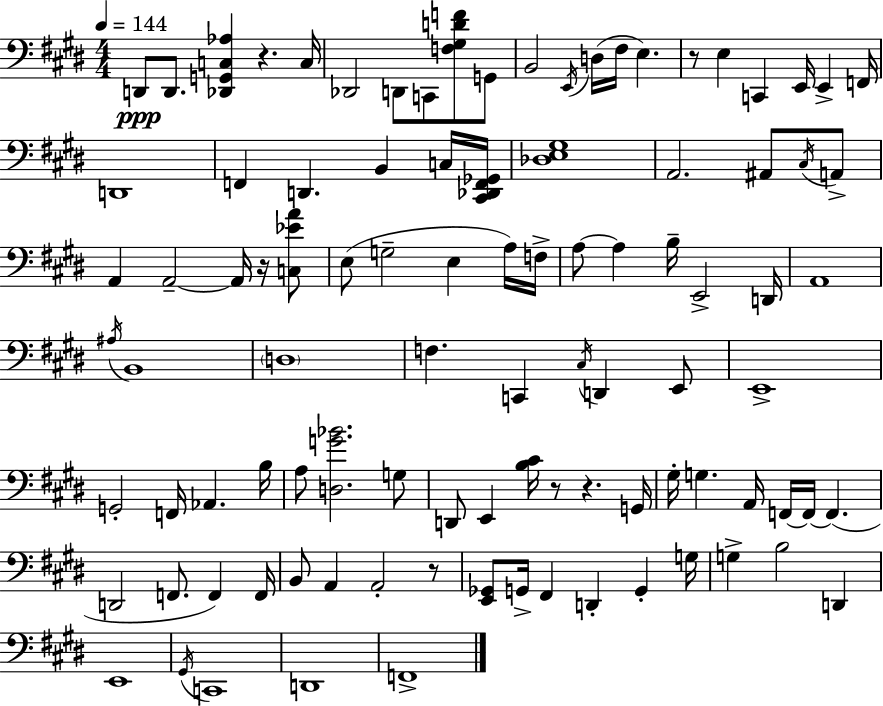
D2/e D2/e. [Db2,G2,C3,Ab3]/q R/q. C3/s Db2/h D2/e C2/e [F3,G#3,D4,F4]/e G2/e B2/h {E2/s} D3/s F#3/s E3/q. R/e E3/q C2/q E2/s E2/q F2/s D2/w F2/q D2/q. B2/q C3/s [C#2,Db2,F2,Gb2]/s [Db3,E3,G#3]/w A2/h. A#2/e {C#3/s} A2/e A2/q A2/h A2/s R/s [C3,Eb4,A4]/e E3/e G3/h E3/q A3/s F3/s A3/e A3/q B3/s E2/h D2/s A2/w {A#3/s} B2/w D3/w F3/q. C2/q {C#3/s} D2/q E2/e E2/w G2/h F2/s Ab2/q. B3/s A3/e [D3,G4,Bb4]/h. G3/e D2/e E2/q [B3,C#4]/s R/e R/q. G2/s G#3/s G3/q. A2/s F2/s F2/s F2/q. D2/h F2/e. F2/q F2/s B2/e A2/q A2/h R/e [E2,Gb2]/e G2/s F#2/q D2/q G2/q G3/s G3/q B3/h D2/q E2/w {G#2/s} C2/w D2/w F2/w